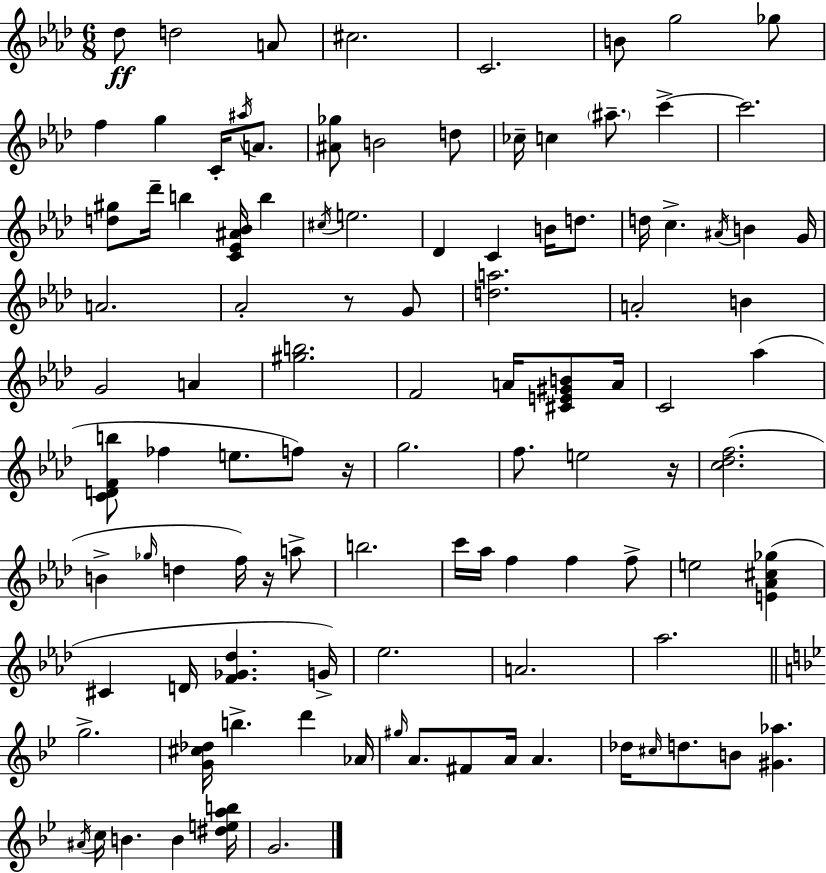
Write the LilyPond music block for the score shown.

{
  \clef treble
  \numericTimeSignature
  \time 6/8
  \key aes \major
  des''8\ff d''2 a'8 | cis''2. | c'2. | b'8 g''2 ges''8 | \break f''4 g''4 c'16-. \acciaccatura { ais''16 } a'8. | <ais' ges''>8 b'2 d''8 | ces''16-- c''4 \parenthesize ais''8.-- c'''4->~ | c'''2. | \break <d'' gis''>8 des'''16-- b''4 <c' ees' ais' bes'>16 b''4 | \acciaccatura { cis''16 } e''2. | des'4 c'4 b'16 d''8. | d''16 c''4.-> \acciaccatura { ais'16 } b'4 g'16 | \break a'2. | aes'2-. r8 g'8 | <d'' a''>2. | a'2-. b'4 | \break g'2 a'4 | <gis'' b''>2. | f'2 a'16 <cis' e' gis' b'>8 a'16 | c'2 aes''4( | \break <c' d' f' b''>8 fes''4 e''8. f''8) r16 | g''2. | f''8. e''2 r16 | <c'' des'' f''>2.( | \break b'4-> \grace { ges''16 } d''4 f''16) r16 a''8-> | b''2. | c'''16 aes''16 f''4 f''4 f''8-> | e''2 <e' aes' cis'' ges''>4( | \break cis'4 d'16 <f' ges' des''>4. g'16->) | ees''2. | a'2. | aes''2. | \break \bar "||" \break \key bes \major g''2.-> | <g' cis'' des''>16 b''4.-> d'''4 aes'16 | \grace { gis''16 } a'8. fis'8 a'16 a'4. | des''16 \grace { cis''16 } d''8. b'8 <gis' aes''>4. | \break \acciaccatura { ais'16 } c''16 b'4. b'4 <dis'' e'' a'' b''>16 | g'2. | \bar "|."
}